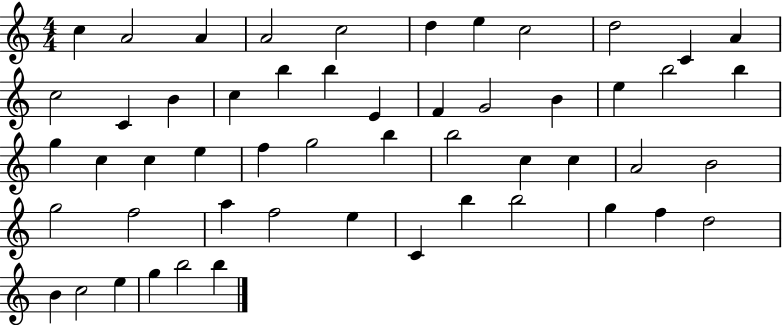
X:1
T:
M:4/4
L:1/8
K:C
c2 A4 A2 | A4 c4 | d2 e2 c4 | d4 C2 A2 |
c4 C2 B2 | c2 b2 b2 E2 | F2 G4 B2 | e2 b4 b2 |
g2 c2 c2 e2 | f2 g4 b2 | b4 c2 c2 | A4 B4 |
g4 f4 | a2 f4 e2 | C2 b2 b4 | g2 f2 d4 |
B2 c4 e2 | g2 b4 b2 |]